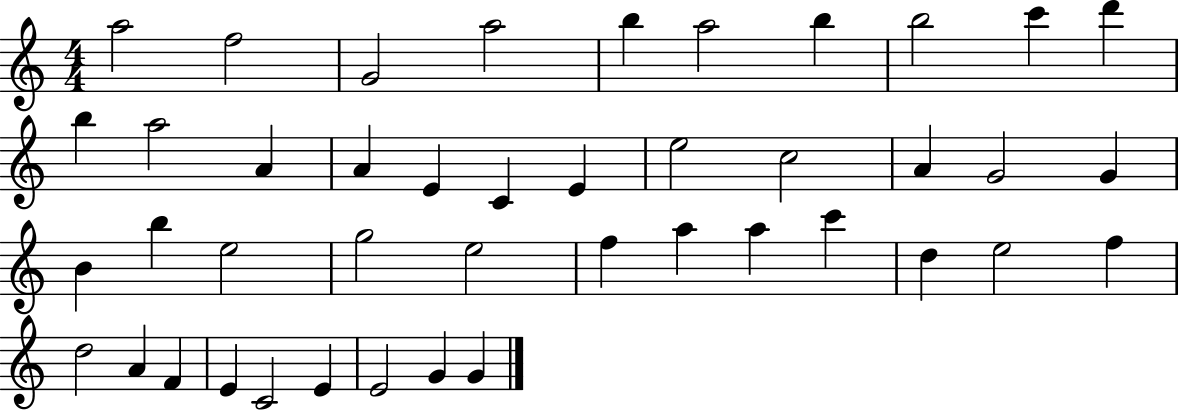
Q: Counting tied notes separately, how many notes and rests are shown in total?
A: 43